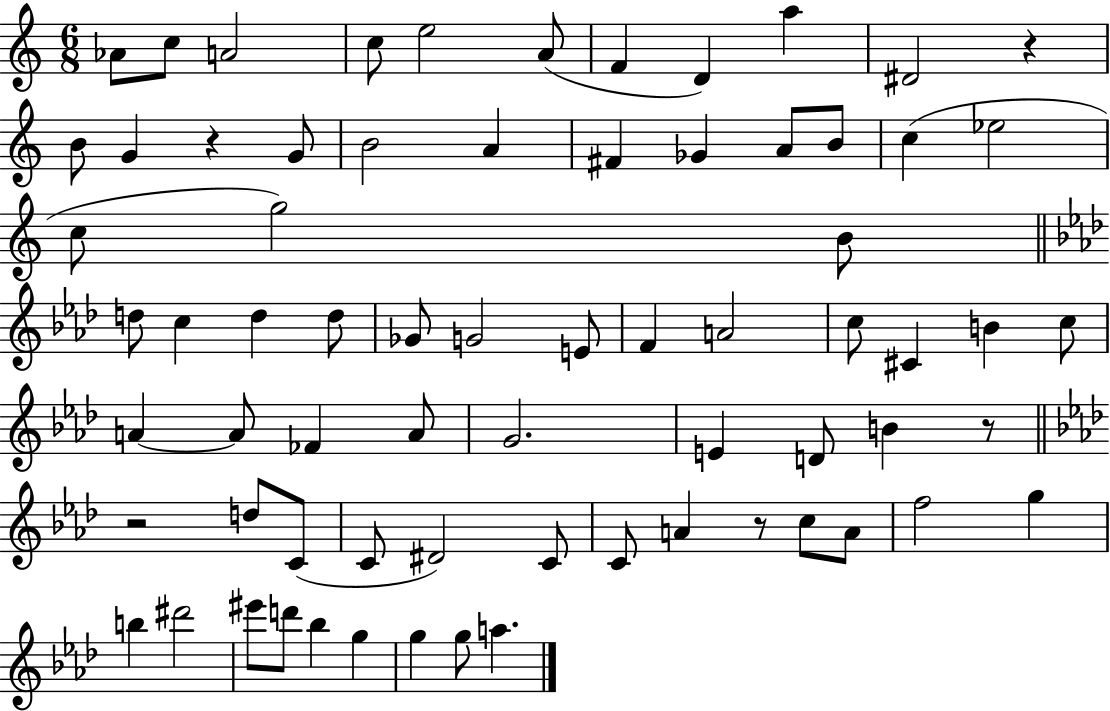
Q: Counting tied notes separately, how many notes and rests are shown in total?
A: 70